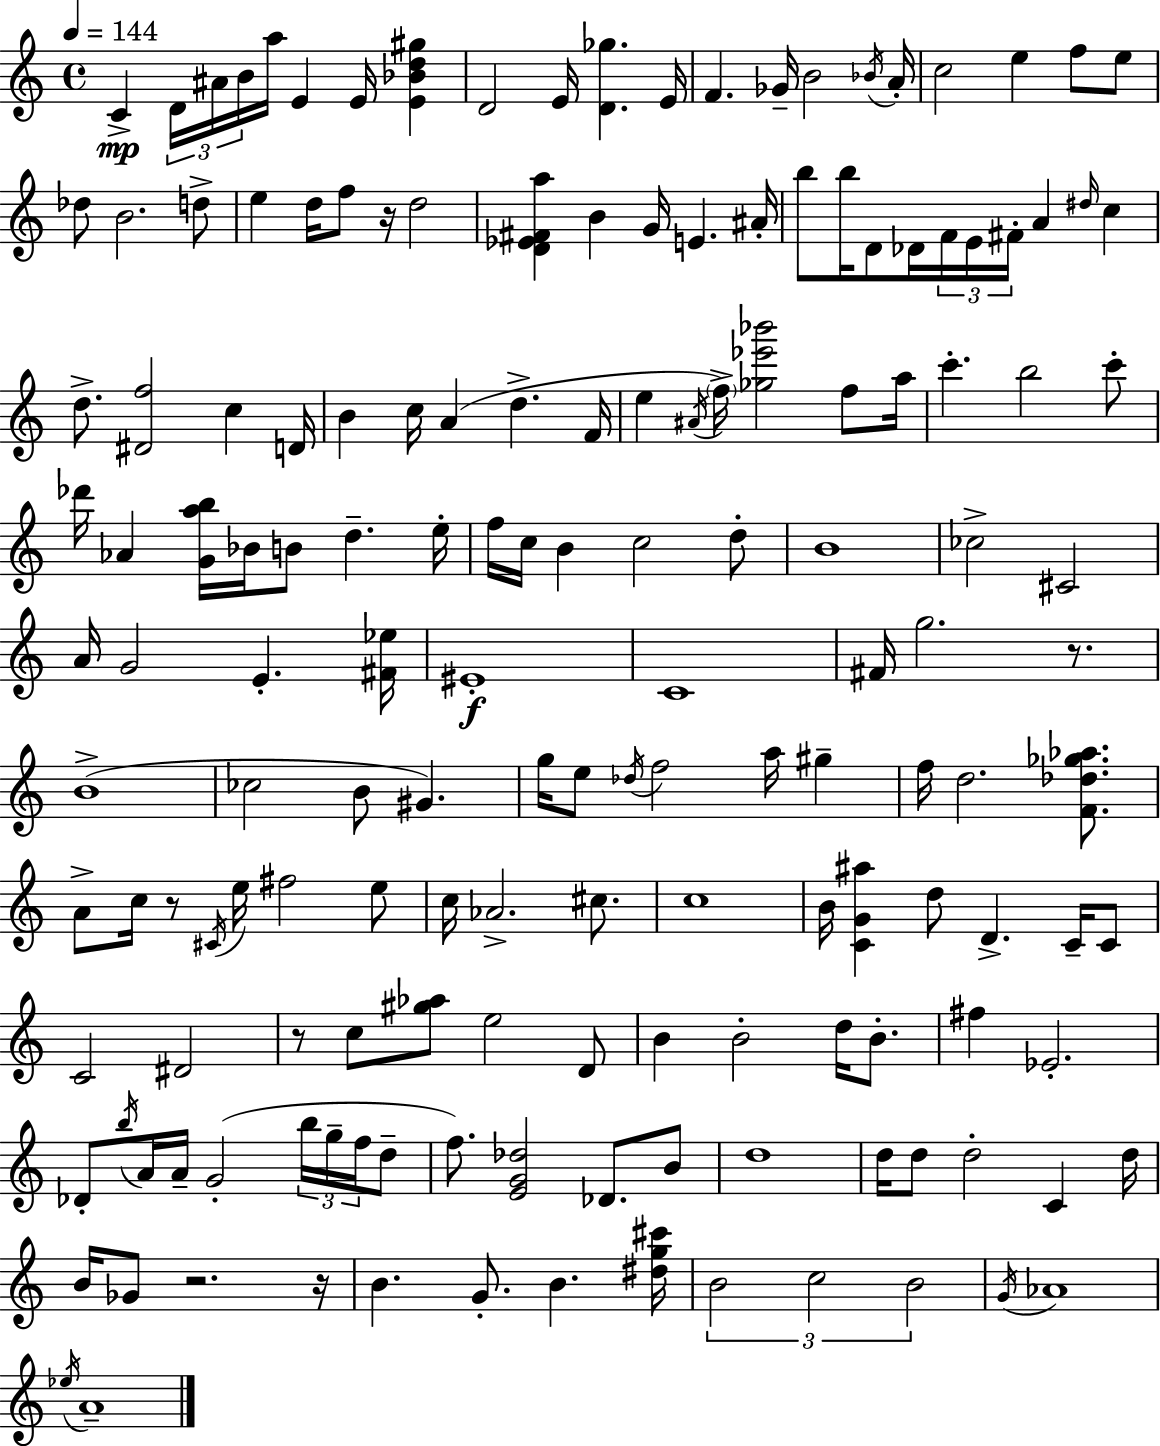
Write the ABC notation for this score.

X:1
T:
M:C
L:1/8
Q:1/4=144
K:C
!mp!!accent!C2 (3D/2 ^A/2 B/2 =a/2 E2 E/2 [E_Bd^g]2 | D4 E/2 [D_g]3 E/2 | F3 !tenuto!_G/2 B4 {/_B/2} .A/2 | c4 e2 f e |
_d B6 !accent!=d | e2 d/2 f z/2 d4 | [D_E^Fa]2 B2 G/2 =E3 .^A/2 | b b/2 D _D/2 (3F/2 E/2 .^F/2 A2 {^d/2} c2 |
!accent!d3/2 [^Df]4 c2 =D/2 | B2 c/2 (A2 !accent!d3 F/2 | e2 {/^A/2} !accent!f/2) [_g_e'_b']4 f =a/2 | .c'3 b4 .c' |
_d'/2 _A2 [G=ab]/2 _B/2 =B !tenuto!=d3 .e/2 | f/2 c/2 B2 c4 .d | B8 | !accent!_c4 ^C4 |
A/2 G4 .E3 [^F_e]/2 | !f!.^E8 | C8 | ^F/2 g6 z3/2 |
(!accent!B8 | _c4 B ^G3) | g/2 e {/_d/2} f4 a/2 !tenuto!^g2 | f/2 d6 [F_d_g_a]3/2 |
!accent!A c/2 z {/^C/2} e/2 ^f4 e | c/2 !accent!_A6 ^c3/2 | c8 | B/2 [CG^a]2 d !accent!D3 !tenuto!C/2 C |
C4 ^D4 | z c [^g_a] e4 D | B2 .B4 d/2 .B3/2 | ^f2 ._E6 |
._D {/b/2} A/2 !tenuto!A/2 (.G4 (3b/2 !tenuto!g/2 f/2 !tenuto!=d | f3/2) [EG_d]4 _D3/2 B | d8 | d/2 d .d4 C2 d/2 |
B/2 _G z6 z/2 | B3 .G3/2 B3 [^dg^c']/2 | (3B4 c4 B4 | {/G/2} _A8 |
{/_e/2} !tenuto!A8 |]